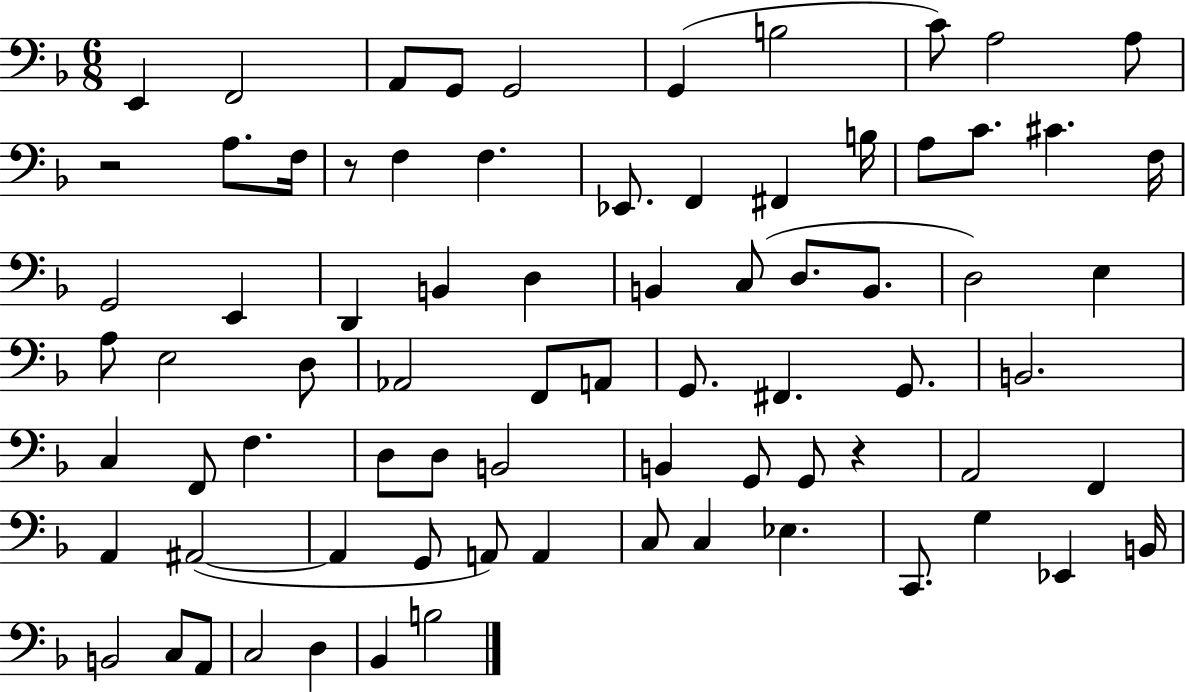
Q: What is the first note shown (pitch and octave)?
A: E2